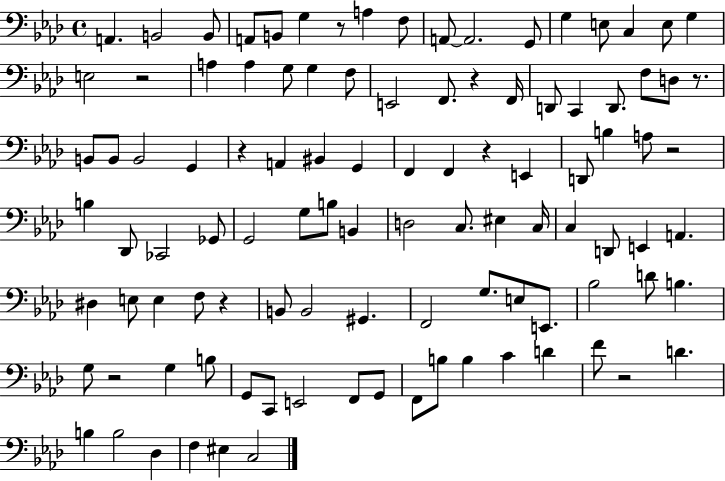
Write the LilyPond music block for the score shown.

{
  \clef bass
  \time 4/4
  \defaultTimeSignature
  \key aes \major
  a,4. b,2 b,8 | a,8 b,8 g4 r8 a4 f8 | a,8~ a,2. g,8 | g4 e8 c4 e8 g4 | \break e2 r2 | a4 a4 g8 g4 f8 | e,2 f,8. r4 f,16 | d,8 c,4 d,8. f8 d8 r8. | \break b,8 b,8 b,2 g,4 | r4 a,4 bis,4 g,4 | f,4 f,4 r4 e,4 | d,8 b4 a8 r2 | \break b4 des,8 ces,2 ges,8 | g,2 g8 b8 b,4 | d2 c8. eis4 c16 | c4 d,8 e,4 a,4. | \break dis4 e8 e4 f8 r4 | b,8 b,2 gis,4. | f,2 g8. e8 e,8. | bes2 d'8 b4. | \break g8 r2 g4 b8 | g,8 c,8 e,2 f,8 g,8 | f,8 b8 b4 c'4 d'4 | f'8 r2 d'4. | \break b4 b2 des4 | f4 eis4 c2 | \bar "|."
}